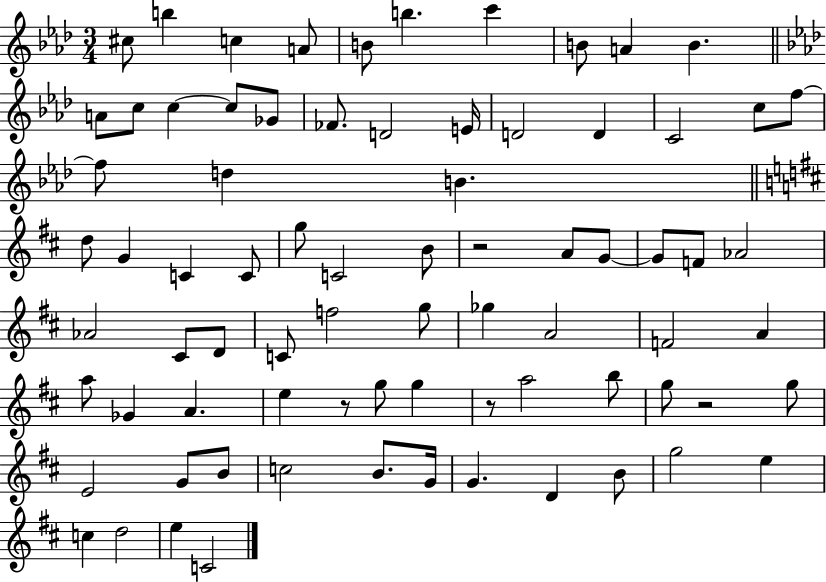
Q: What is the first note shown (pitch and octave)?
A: C#5